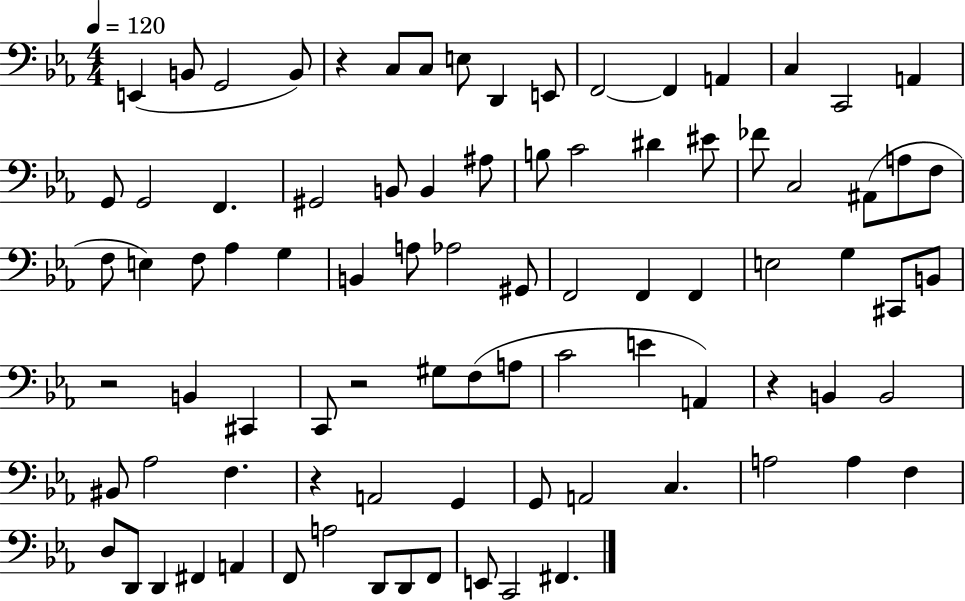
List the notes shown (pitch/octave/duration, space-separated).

E2/q B2/e G2/h B2/e R/q C3/e C3/e E3/e D2/q E2/e F2/h F2/q A2/q C3/q C2/h A2/q G2/e G2/h F2/q. G#2/h B2/e B2/q A#3/e B3/e C4/h D#4/q E#4/e Fb4/e C3/h A#2/e A3/e F3/e F3/e E3/q F3/e Ab3/q G3/q B2/q A3/e Ab3/h G#2/e F2/h F2/q F2/q E3/h G3/q C#2/e B2/e R/h B2/q C#2/q C2/e R/h G#3/e F3/e A3/e C4/h E4/q A2/q R/q B2/q B2/h B#2/e Ab3/h F3/q. R/q A2/h G2/q G2/e A2/h C3/q. A3/h A3/q F3/q D3/e D2/e D2/q F#2/q A2/q F2/e A3/h D2/e D2/e F2/e E2/e C2/h F#2/q.